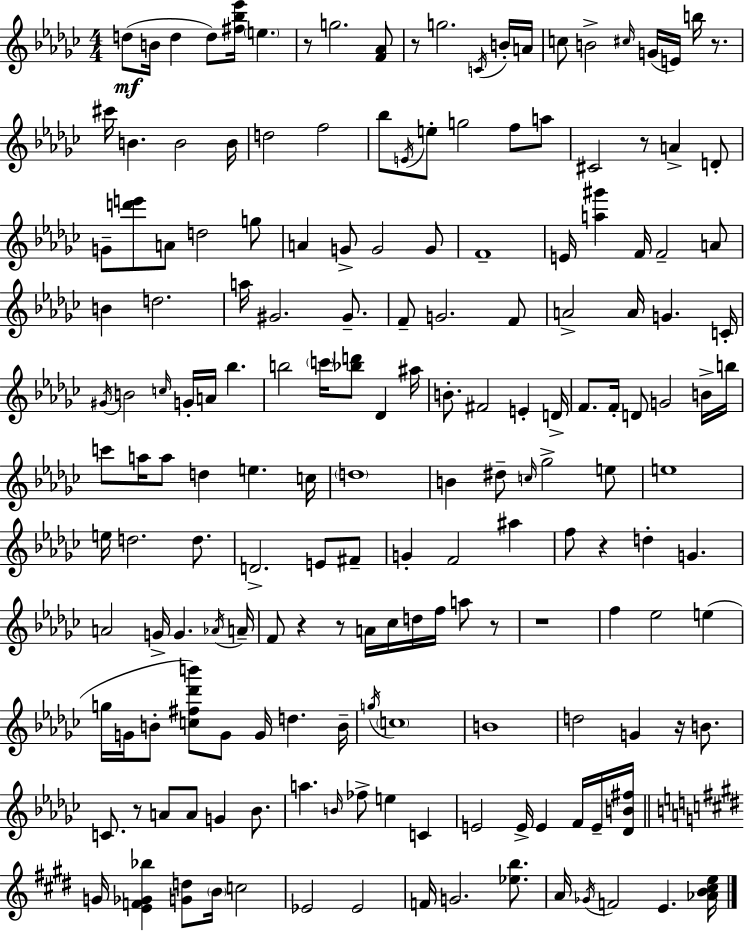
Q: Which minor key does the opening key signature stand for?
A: Eb minor